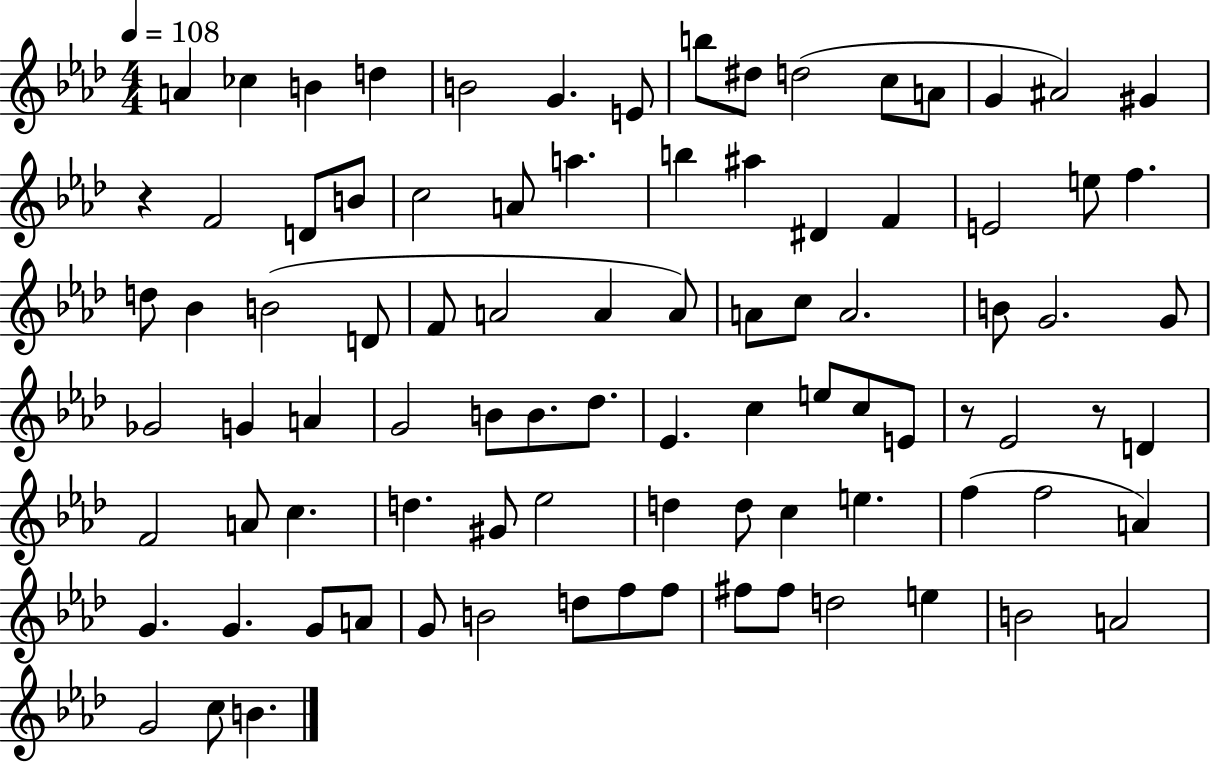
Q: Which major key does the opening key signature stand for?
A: Ab major